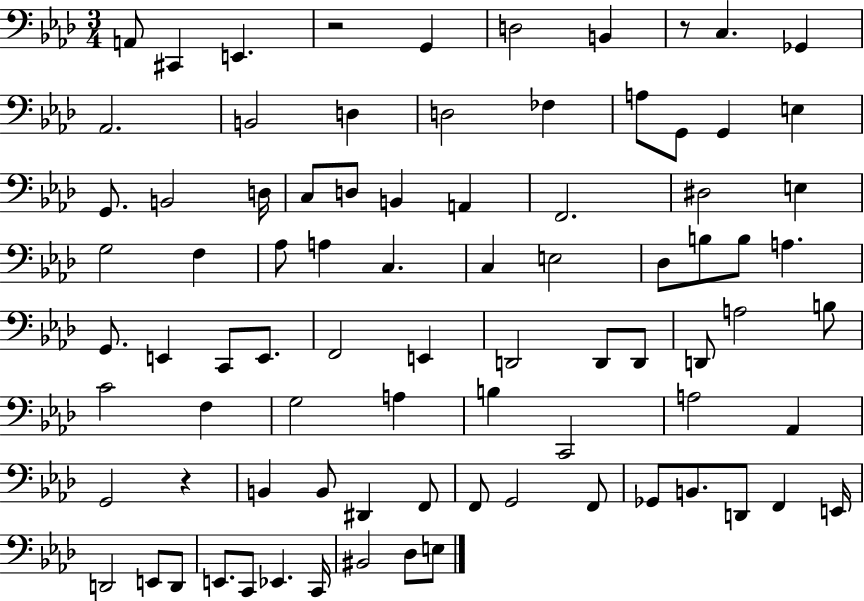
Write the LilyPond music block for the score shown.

{
  \clef bass
  \numericTimeSignature
  \time 3/4
  \key aes \major
  a,8 cis,4 e,4. | r2 g,4 | d2 b,4 | r8 c4. ges,4 | \break aes,2. | b,2 d4 | d2 fes4 | a8 g,8 g,4 e4 | \break g,8. b,2 d16 | c8 d8 b,4 a,4 | f,2. | dis2 e4 | \break g2 f4 | aes8 a4 c4. | c4 e2 | des8 b8 b8 a4. | \break g,8. e,4 c,8 e,8. | f,2 e,4 | d,2 d,8 d,8 | d,8 a2 b8 | \break c'2 f4 | g2 a4 | b4 c,2 | a2 aes,4 | \break g,2 r4 | b,4 b,8 dis,4 f,8 | f,8 g,2 f,8 | ges,8 b,8. d,8 f,4 e,16 | \break d,2 e,8 d,8 | e,8. c,8 ees,4. c,16 | bis,2 des8 e8 | \bar "|."
}